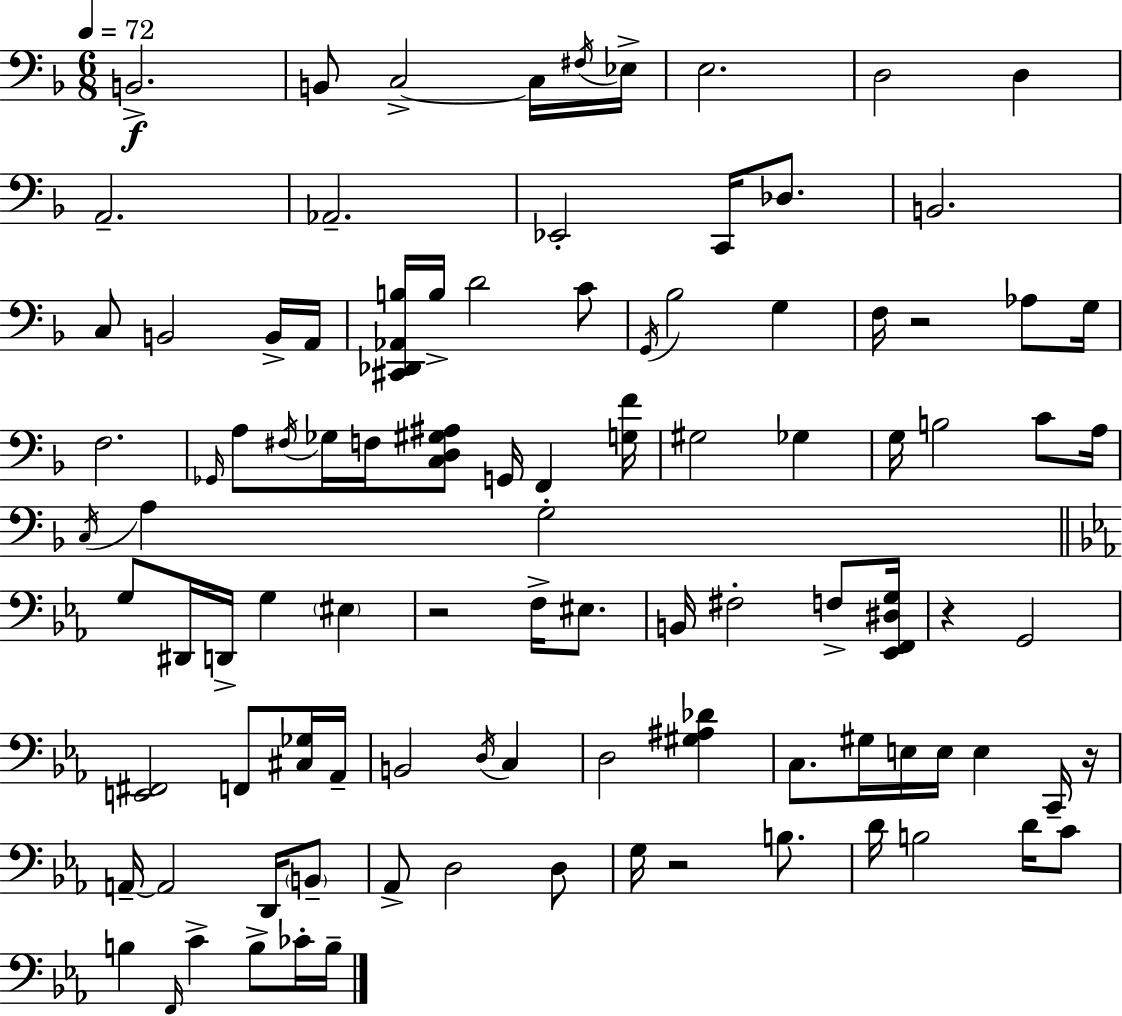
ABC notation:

X:1
T:
M:6/8
L:1/8
Q:1/4=72
K:Dm clef=bass
!f!!accent!=B,,6 | =B,, !accent!C,4- C,/2 {/^F,/2} !accent!_E,/2 | E,6 | D,4 D,2 |
!tenuto!A,,6 | !tenuto!_A,,6 | ._E,,4 C,,/2 _D,3/2 | =B,,6 |
C, =B,,4 !accent!=B,,/2 A,,/2 | [^C,,_D,,_A,,=B,]/2 !accent!=B,/2 =D4 =C | {/G,,/2} B,4 G,2 | F,/2 z4 _A, G,/2 |
F,6 | {_G,,/2} A, {/^F,/2} _G,/2 =F,/2 [C,D,^G,^A,] =G,,/2 =F,,2 [=G,=F]/2 | ^G,4 _G,2 | G,/2 =B,4 C A,/2 |
{/C,/2} A,2 .G,4 ||
K:Cm clef=bass
G, ^D,,/2 !accent!=D,,/2 G,2 ^E,2 | z4 !accent!F,/2 ^E,3/2 | =B,,/2 .^F,4 !accent!=F, [E,,=F,,^D,G,]/2 | z2 G,,4 |
[=E,,^F,,]4 =F,, [^C,_G,]/2 !tenuto!A,,/2 | =B,,4 {/D,/2} C,2 | D,4 [^G,^A,_D]2 | C,3/2 ^G,/2 =E,/2 =E,/2 =E,2 !tenuto!C,,/2 z/2 |
!tenuto!=A,,/2- =A,,4 D,,/2 !tenuto!=B,, | !accent!A,, D,4 D, | G,/2 z4 =B,3/2 | D/2 =B,4 D/2 C |
=B,2 {F,,/2} !accent!C2 !accent!=B, ._C/2 !tenuto!=B,/2 |]